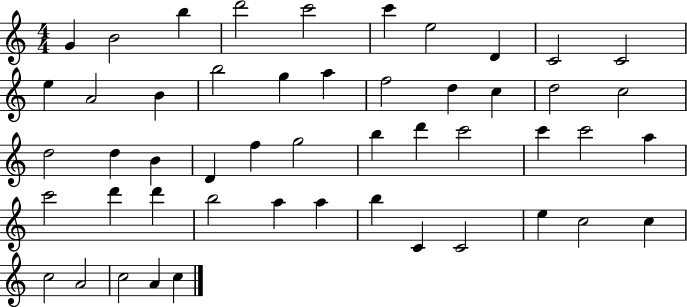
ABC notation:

X:1
T:
M:4/4
L:1/8
K:C
G2 B4 b2 | d'4 c'4 | c'2 e4 D2 | C4 C4 |
e2 A4 B2 | b4 g2 a2 | f4 d2 c2 | d4 c4 |
d4 d2 B2 | D2 f2 g4 | b2 d'2 c'4 | c'2 c'4 a2 |
c'4 d'2 d'2 | b4 a2 a2 | b2 C2 C4 | e2 c4 c2 |
c4 A4 | c4 A2 c2 |]